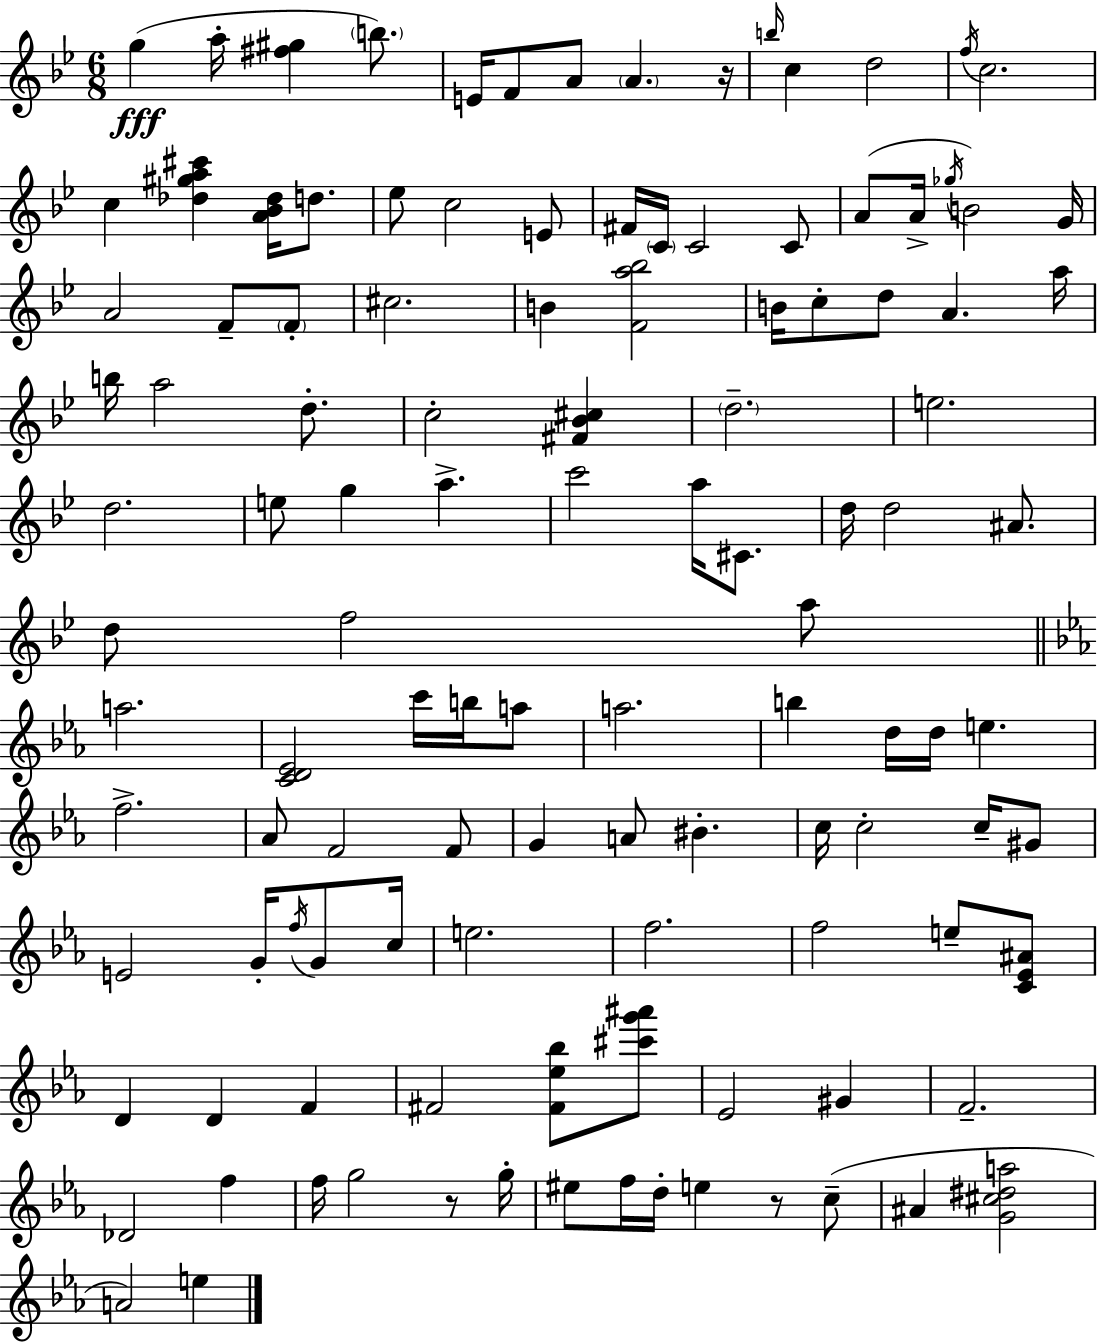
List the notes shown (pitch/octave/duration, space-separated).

G5/q A5/s [F#5,G#5]/q B5/e. E4/s F4/e A4/e A4/q. R/s {B5/s} C5/q D5/h {F5/s} C5/h. C5/q [Db5,G#5,A5,C#6]/q [A4,Bb4,Db5]/s D5/e. Eb5/e C5/h E4/e F#4/s C4/s C4/h C4/e A4/e A4/s {Gb5/s} B4/h G4/s A4/h F4/e F4/e C#5/h. B4/q [F4,A5,Bb5]/h B4/s C5/e D5/e A4/q. A5/s B5/s A5/h D5/e. C5/h [F#4,Bb4,C#5]/q D5/h. E5/h. D5/h. E5/e G5/q A5/q. C6/h A5/s C#4/e. D5/s D5/h A#4/e. D5/e F5/h A5/e A5/h. [C4,D4,Eb4]/h C6/s B5/s A5/e A5/h. B5/q D5/s D5/s E5/q. F5/h. Ab4/e F4/h F4/e G4/q A4/e B#4/q. C5/s C5/h C5/s G#4/e E4/h G4/s {F5/s} G4/e C5/s E5/h. F5/h. F5/h E5/e [C4,Eb4,A#4]/e D4/q D4/q F4/q F#4/h [F#4,Eb5,Bb5]/e [C#6,G6,A#6]/e Eb4/h G#4/q F4/h. Db4/h F5/q F5/s G5/h R/e G5/s E#5/e F5/s D5/s E5/q R/e C5/e A#4/q [G4,C#5,D#5,A5]/h A4/h E5/q